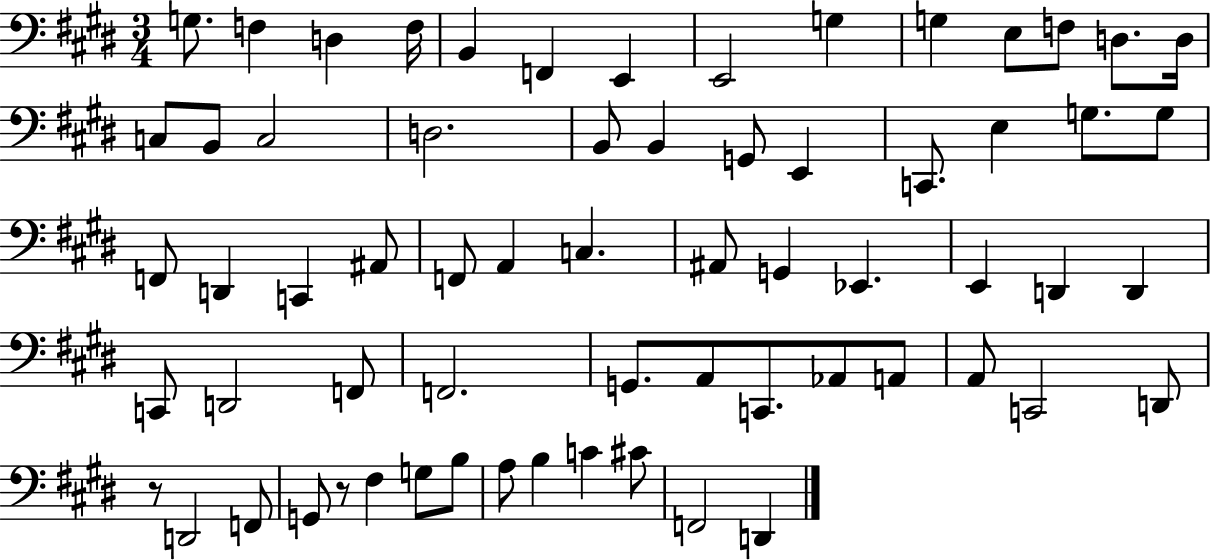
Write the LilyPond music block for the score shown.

{
  \clef bass
  \numericTimeSignature
  \time 3/4
  \key e \major
  g8. f4 d4 f16 | b,4 f,4 e,4 | e,2 g4 | g4 e8 f8 d8. d16 | \break c8 b,8 c2 | d2. | b,8 b,4 g,8 e,4 | c,8. e4 g8. g8 | \break f,8 d,4 c,4 ais,8 | f,8 a,4 c4. | ais,8 g,4 ees,4. | e,4 d,4 d,4 | \break c,8 d,2 f,8 | f,2. | g,8. a,8 c,8. aes,8 a,8 | a,8 c,2 d,8 | \break r8 d,2 f,8 | g,8 r8 fis4 g8 b8 | a8 b4 c'4 cis'8 | f,2 d,4 | \break \bar "|."
}